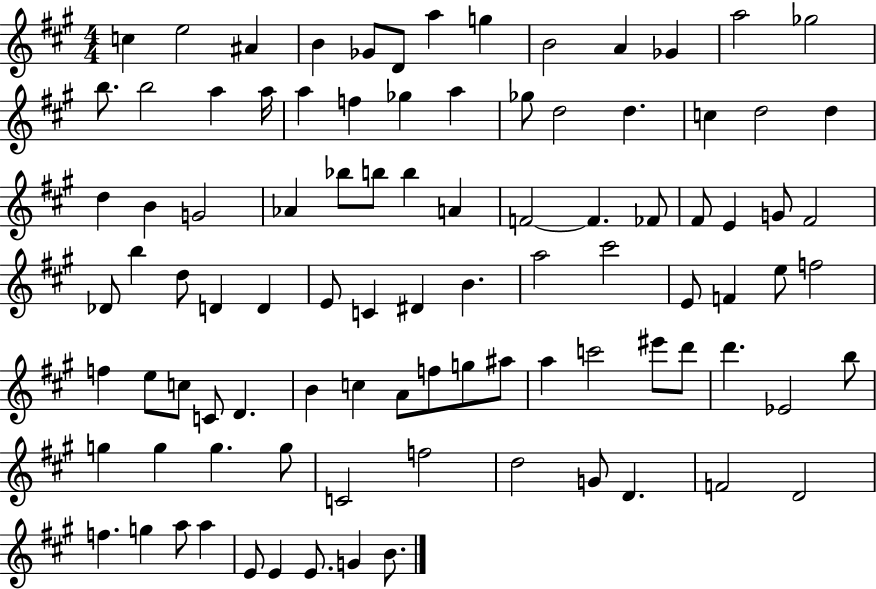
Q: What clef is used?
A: treble